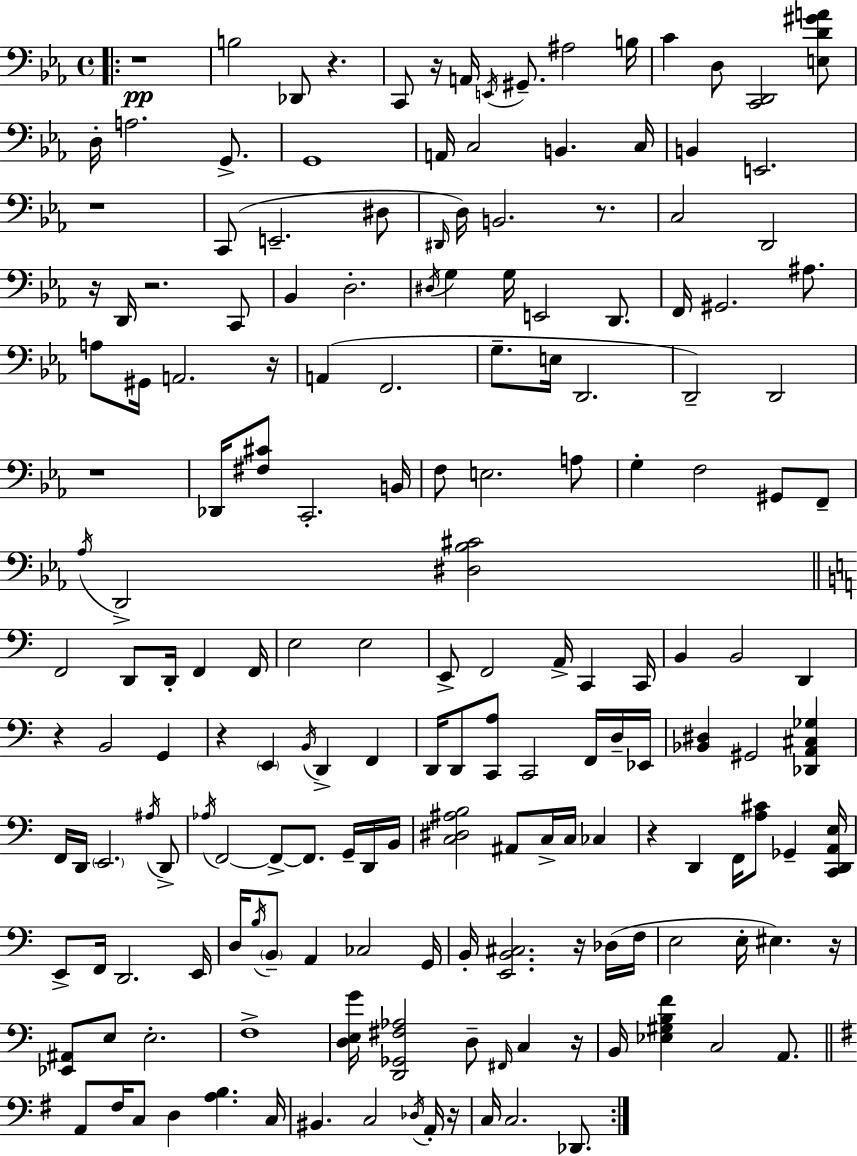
X:1
T:
M:C
L:1/8
K:Eb clef=bass
|: !pp!z8 | =B,4 _D,, z3 | C,, z/2 =A,,/2 {/=E,,/2} !tenuto!^G,,3/2 ^A,4 =B,/2 | C2 D, [C,,D,,]4 [=E,D^G=A] |
.D,/2 =A,6 !accent!G,,3/2 | G,,8 | =A,,/2 C,4 =B,,3 C,/2 | =B,,2 =E,,6 |
z8 | (C,, !tenuto!=E,,6 ^D, | {^D,,/2} =D,/2) =B,,6 z3/2 | C,4 D,,4 |
z/2 D,,/2 z6 C,, | B,,2 .D,6 | {/^D,/2} G,2 G,/2 =E,,4 =D,,3/2 | F,,/2 ^G,,6 ^A,3/2 |
=A, ^G,,/2 =A,,6 z/2 | (=A,,2 F,,6 | !tenuto!G,3/2 =E,/2 D,,6 | !tenuto!D,,4) D,,4 |
z8 | _D,,/2 [^F,^C] .=C,,6 =B,,/2 | F, =E,6 =A, | .G,2 F,4 ^G,, !tenuto!F,, |
{/A,/2} !accent!D,,4 [^D,B,^C]4 ||
K:Am clef=bass
F,,4 D,, .D,,/2 F,,2 F,,/2 | E,4 E,4 | !accent!E,, F,,4 !accent!A,,/2 C,,2 C,,/2 | B,,2 B,,4 D,,2 |
z2 B,,4 G,,2 | z2 E,,2 {/B,,/2} !accent!D,,2 F,,2 | D,,/2 D,, [C,,A,] C,,4 F,,/2 !tenuto!D,/2 _E,,/2 | [_B,,^D,]2 ^G,,4 [_D,,A,,^C,_G,]2 |
F,,/2 D,,/2 E,,6 {/^A,/2} !accent!D,, | {/_A,/2} F,,4- !accent!F,,- F,,3/2 !tenuto!G,,/2 D,,/2 B,,/2 | [C,^D,^A,B,]4 ^A,, !accent!C,/2 C,/2 _C,2 | z2 D,,2 F,,/2 [A,^C] !tenuto!_G,,2 [=C,,D,,A,,E,]/2 |
!accent!E,, F,,/2 D,,6 E,,/2 | D,/2 {/B,/2} !tenuto!B,, A,,2 _C,4 G,,/2 | .B,,/2 [E,,B,,^C,]6 z/2 (_D,/2 F,/2 | E,4 .E,/2 ^E,3) z/2 |
[_E,,^A,,] =E, .=E,6 | !accent!F,8 | [D,E,G]/2 [D,,_G,,^F,_A,]4 !tenuto!D, {^F,,/2} C,2 z/2 | B,,/2 [_E,^G,B,F]2 C,4 A,,3/2 ||
K:Em clef=bass
A,, F,/2 C, D,2 [A,B,]3 C,/2 | ^B,,3 C,4 {/_D,/2} .A,,/2 z/2 | C,/2 C,6 _D,,3/2 :|